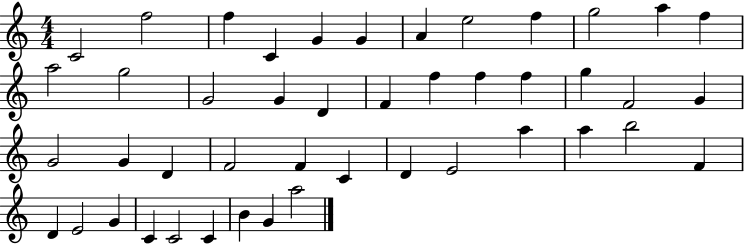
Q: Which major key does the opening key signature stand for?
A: C major